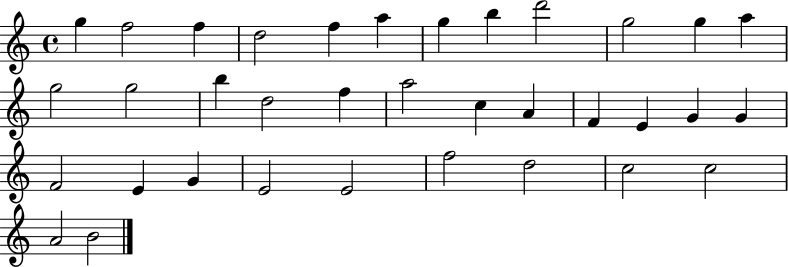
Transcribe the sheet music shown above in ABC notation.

X:1
T:
M:C
L:1/8
K:C
g2 f4 f2 | d4 f2 a2 | g2 b2 d'4 | g4 g2 a2 |
g4 g4 | b2 d4 f2 | a4 c2 A2 | F2 E2 G2 G2 |
F4 E2 G2 | E4 E4 | f4 d4 | c4 c4 |
A4 B4 |]